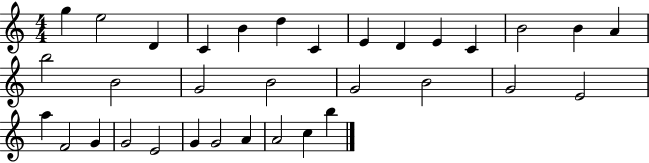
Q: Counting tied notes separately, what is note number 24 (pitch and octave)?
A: F4